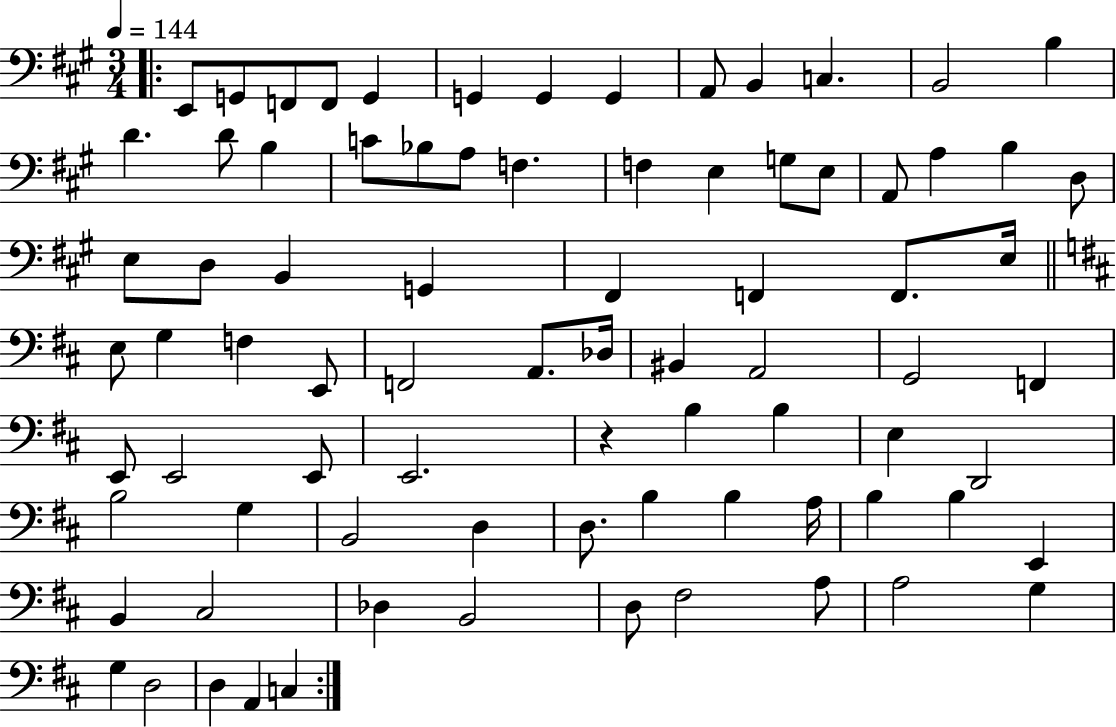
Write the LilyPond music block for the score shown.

{
  \clef bass
  \numericTimeSignature
  \time 3/4
  \key a \major
  \tempo 4 = 144
  \repeat volta 2 { \bar ".|:" e,8 g,8 f,8 f,8 g,4 | g,4 g,4 g,4 | a,8 b,4 c4. | b,2 b4 | \break d'4. d'8 b4 | c'8 bes8 a8 f4. | f4 e4 g8 e8 | a,8 a4 b4 d8 | \break e8 d8 b,4 g,4 | fis,4 f,4 f,8. e16 | \bar "||" \break \key b \minor e8 g4 f4 e,8 | f,2 a,8. des16 | bis,4 a,2 | g,2 f,4 | \break e,8 e,2 e,8 | e,2. | r4 b4 b4 | e4 d,2 | \break b2 g4 | b,2 d4 | d8. b4 b4 a16 | b4 b4 e,4 | \break b,4 cis2 | des4 b,2 | d8 fis2 a8 | a2 g4 | \break g4 d2 | d4 a,4 c4 | }
}